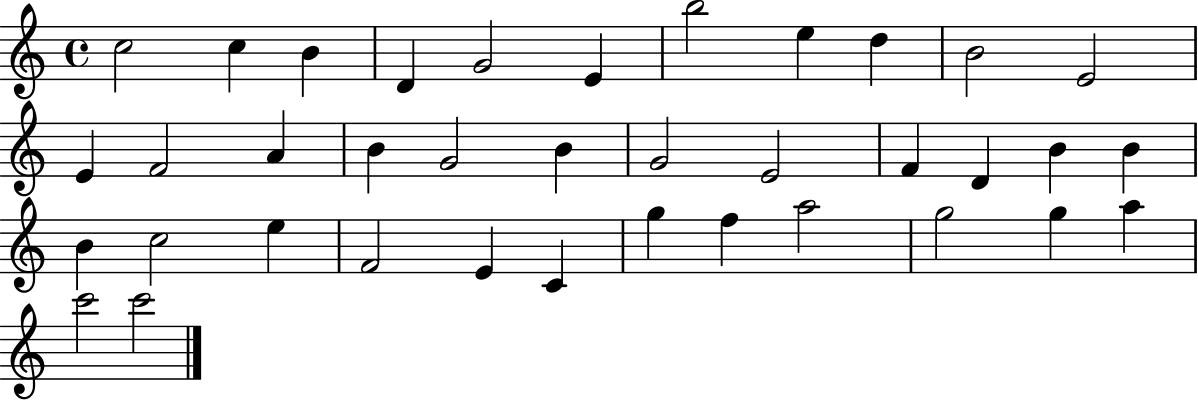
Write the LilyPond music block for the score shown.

{
  \clef treble
  \time 4/4
  \defaultTimeSignature
  \key c \major
  c''2 c''4 b'4 | d'4 g'2 e'4 | b''2 e''4 d''4 | b'2 e'2 | \break e'4 f'2 a'4 | b'4 g'2 b'4 | g'2 e'2 | f'4 d'4 b'4 b'4 | \break b'4 c''2 e''4 | f'2 e'4 c'4 | g''4 f''4 a''2 | g''2 g''4 a''4 | \break c'''2 c'''2 | \bar "|."
}